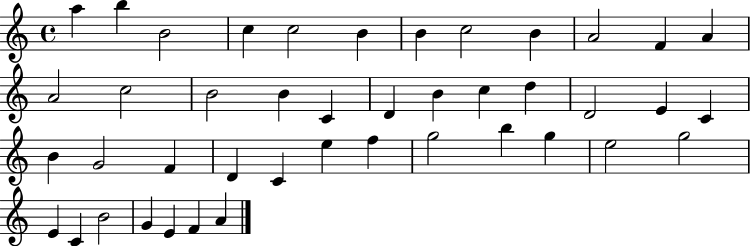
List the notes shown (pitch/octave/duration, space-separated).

A5/q B5/q B4/h C5/q C5/h B4/q B4/q C5/h B4/q A4/h F4/q A4/q A4/h C5/h B4/h B4/q C4/q D4/q B4/q C5/q D5/q D4/h E4/q C4/q B4/q G4/h F4/q D4/q C4/q E5/q F5/q G5/h B5/q G5/q E5/h G5/h E4/q C4/q B4/h G4/q E4/q F4/q A4/q